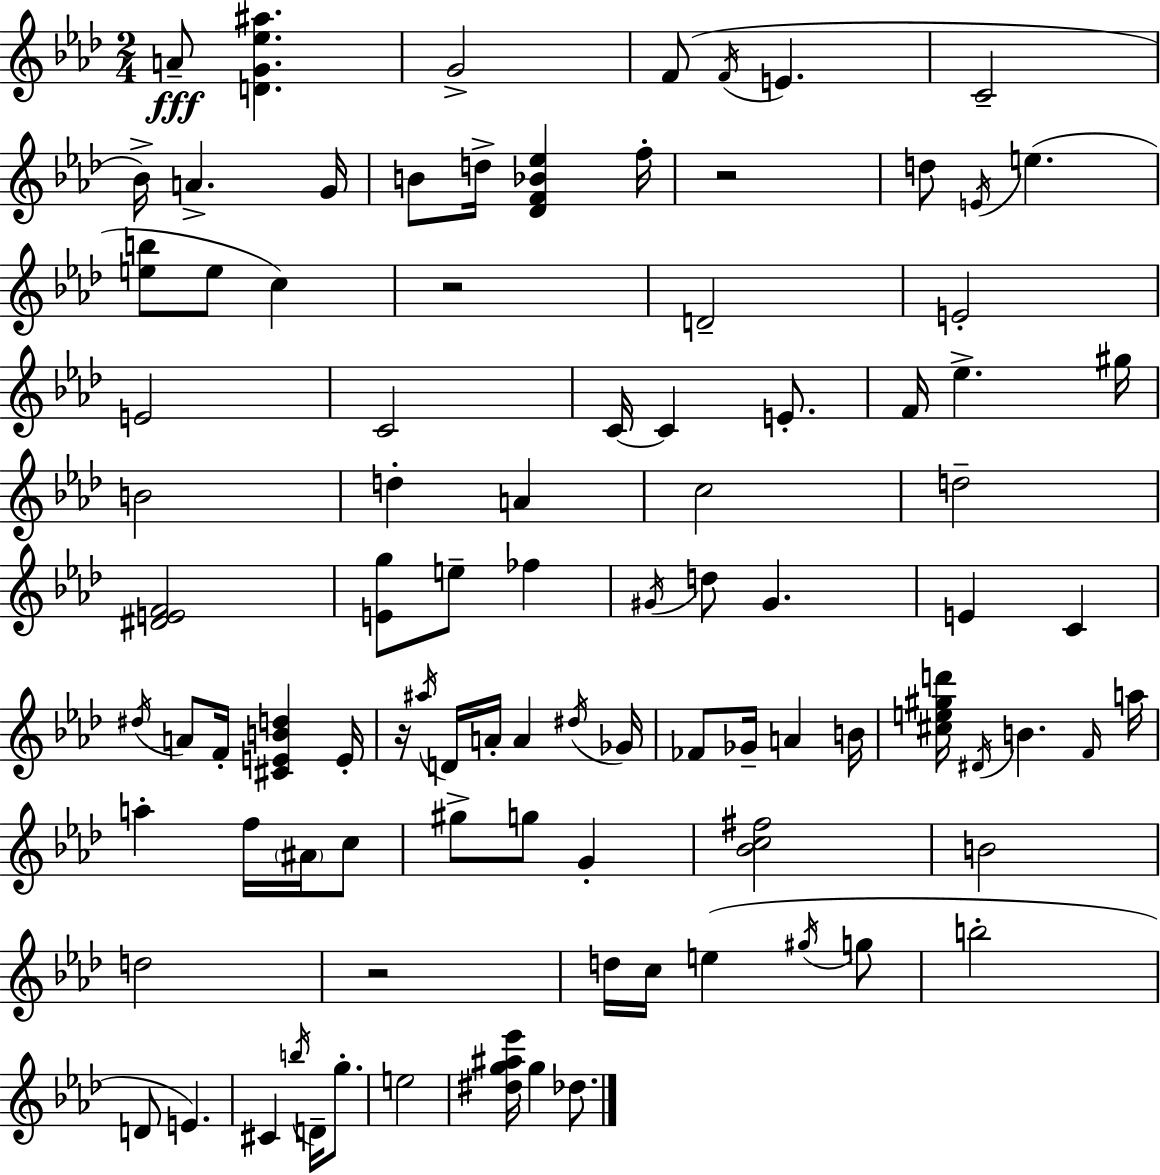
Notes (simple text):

A4/e [D4,G4,Eb5,A#5]/q. G4/h F4/e {F4/s} E4/q. C4/h Bb4/s A4/q. G4/s B4/e D5/s [Db4,F4,Bb4,Eb5]/q F5/s R/h D5/e {E4/s} E5/q. [E5,B5]/e E5/e C5/q R/h D4/h E4/h E4/h C4/h C4/s C4/q E4/e. F4/s Eb5/q. G#5/s B4/h D5/q A4/q C5/h D5/h [D#4,E4,F4]/h [E4,G5]/e E5/e Fb5/q {G#4/s} D5/e G#4/q. E4/q C4/q {D#5/s} A4/e F4/s [C#4,E4,B4,D5]/q E4/s R/s {A#5/s} D4/s A4/s A4/q {D#5/s} Gb4/s Fb4/e Gb4/s A4/q B4/s [C#5,E5,G#5,D6]/s {D#4/s} B4/q. {F4/s} A5/s A5/q F5/s A#4/s C5/e G#5/e G5/e G4/q [Bb4,C5,F#5]/h B4/h D5/h R/h D5/s C5/s E5/q {G#5/s} G5/e B5/h D4/e E4/q. C#4/q {B5/s} D4/s G5/e. E5/h [D#5,G5,A#5,Eb6]/s G5/q Db5/e.